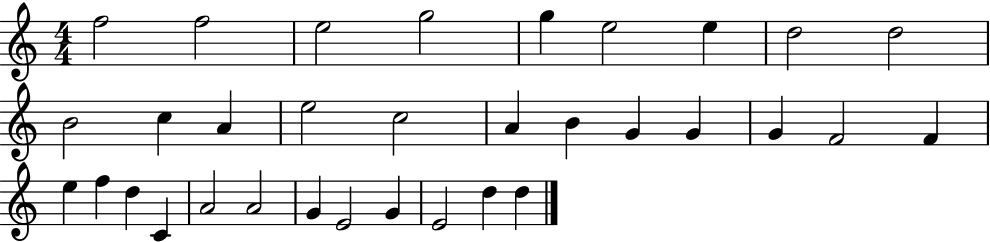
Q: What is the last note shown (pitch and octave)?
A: D5